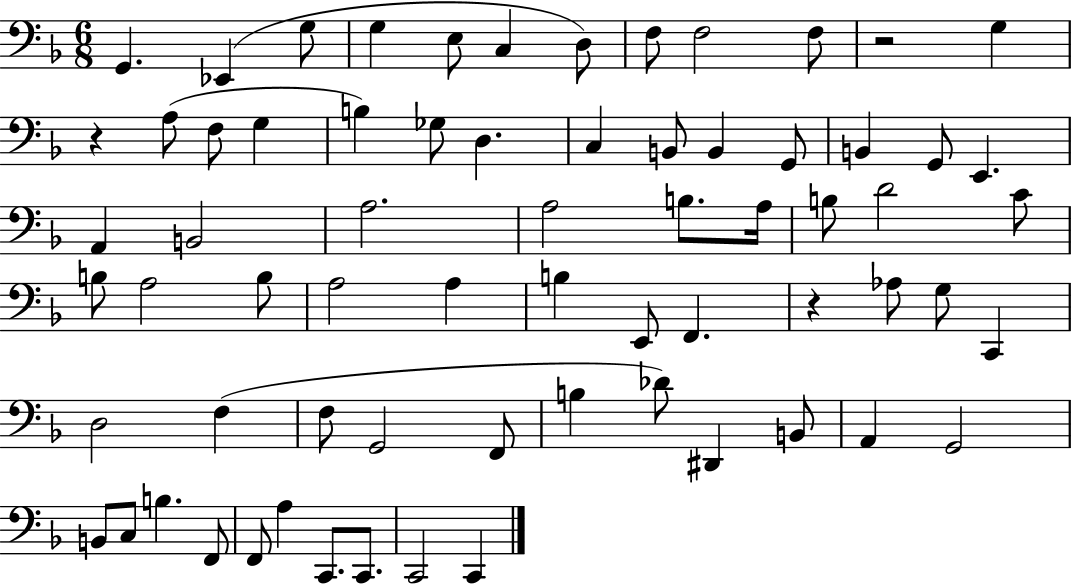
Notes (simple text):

G2/q. Eb2/q G3/e G3/q E3/e C3/q D3/e F3/e F3/h F3/e R/h G3/q R/q A3/e F3/e G3/q B3/q Gb3/e D3/q. C3/q B2/e B2/q G2/e B2/q G2/e E2/q. A2/q B2/h A3/h. A3/h B3/e. A3/s B3/e D4/h C4/e B3/e A3/h B3/e A3/h A3/q B3/q E2/e F2/q. R/q Ab3/e G3/e C2/q D3/h F3/q F3/e G2/h F2/e B3/q Db4/e D#2/q B2/e A2/q G2/h B2/e C3/e B3/q. F2/e F2/e A3/q C2/e. C2/e. C2/h C2/q